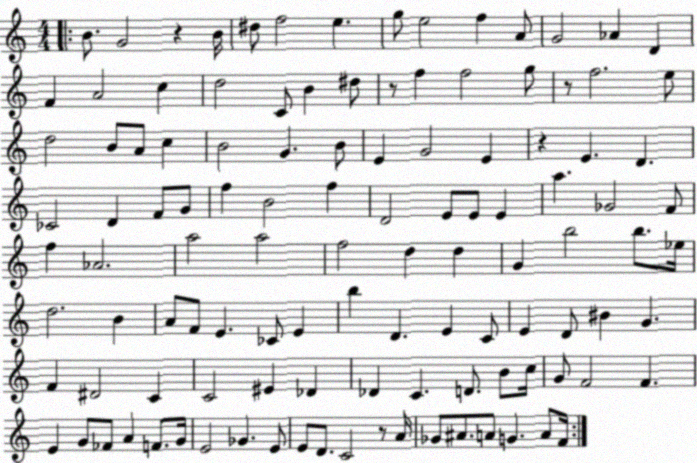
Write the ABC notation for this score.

X:1
T:
M:4/4
L:1/8
K:C
|: B3/2 G4 z2 B/2 | ^d f4 e3 | g e4 f2 A | G4 _A2 D2 |
F2 A4 c2 | d4 C B2 ^d | z f2 f4 g | z f6 e |
d4 B A c2 | B4 G3 B | E2 G4 E2 | z2 E3 D3 |
_C4 D2 F G | f2 B4 f2 | D4 E E E2 | a3 _G4 F |
f2 _A6 | a4 a4 | f4 d2 d2 | G2 b4 b3/2 _e/2 |
d6 B2 | A F E3 _C E2 | b2 D3 E2 C | E2 D ^B2 G3 |
F2 ^D4 C2 | C4 ^E2 _D2 | _D2 C3 =D3/2 B c/2 | G F4 F3 |
E2 G _F A2 =F3/2 G/2 | E4 _G3 E | E D3/2 C4 z A/2 | _G ^A3/2 =A =G3 =A F/2 :|